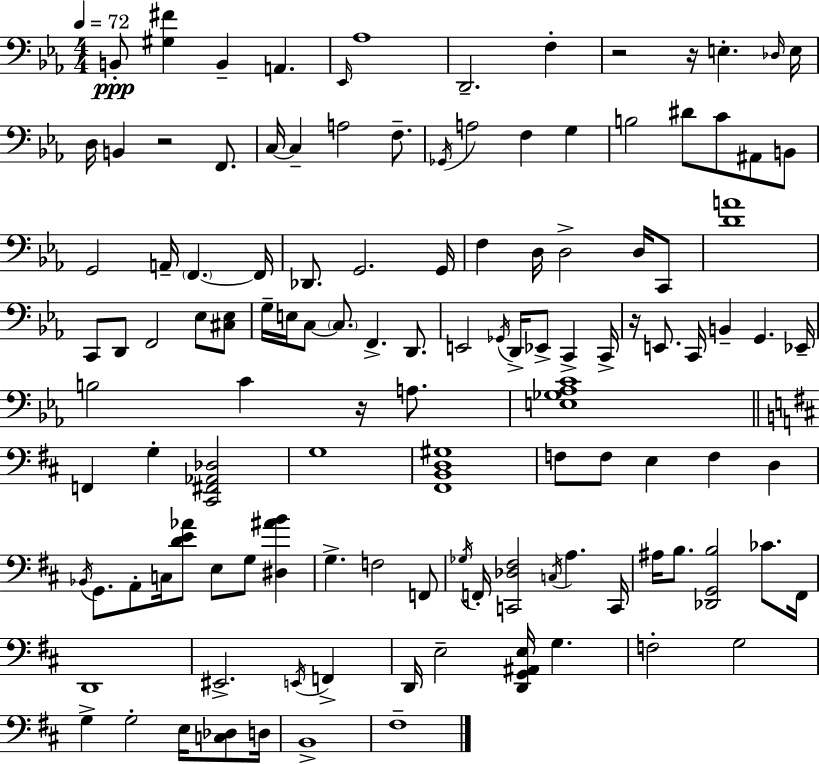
{
  \clef bass
  \numericTimeSignature
  \time 4/4
  \key c \minor
  \tempo 4 = 72
  b,8-.\ppp <gis fis'>4 b,4-- a,4. | \grace { ees,16 } aes1 | d,2.-- f4-. | r2 r16 e4.-. \grace { des16 } e16 | \break d16 b,4 r2 f,8. | c16~ c4-- a2 f8.-- | \acciaccatura { ges,16 } a2 f4 g4 | b2 dis'8 c'8 ais,8 b,8 | \break g,2 a,16-- \parenthesize f,4.~ f,16 | des,8. g,2. g,16 | f4 d16 d2-> d16 c,8 | <d' a'>1 | \break c,8 d,8 f,2 ees8 <cis ees>8 | g16-- e16 c8~ \parenthesize c8. f,4.-> d,8. | e,2 \acciaccatura { ges,16 } d,16-> ees,8-> c,4-> c,16-> | r16 e,8. c,16 b,4-- g,4. ees,16-- | \break b2 c'4 r16 a8. | <e ges aes c'>1 | \bar "||" \break \key b \minor f,4 g4-. <cis, fis, aes, des>2 | g1 | <fis, b, d gis>1 | f8 f8 e4 f4 d4 | \break \acciaccatura { bes,16 } g,8. a,8-. c16 <d' e' aes'>8 e8 g8 <dis ais' b'>4 | g4.-> f2 f,8 | \acciaccatura { ges16 } f,16-. <c, des fis>2 \acciaccatura { c16 } a4. c,16 | ais16 b8. <des, g, b>2 ces'8. fis,16 | \break d,1 | eis,2.-> \acciaccatura { e,16 } f,4-> | d,16 e2-- <d, g, ais, e>16 g4. | f2-. g2 | \break g4-> g2-. e16 <c des>8 d16 | b,1-> | fis1-- | \bar "|."
}